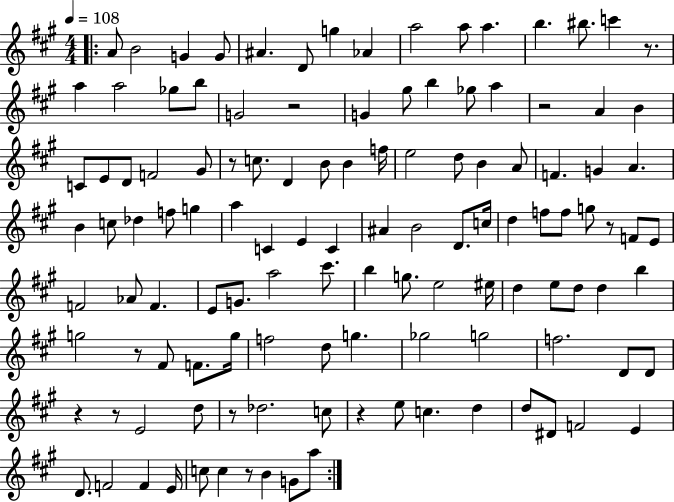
X:1
T:
M:4/4
L:1/8
Q:1/4=108
K:A
|: A B4 =G2 =G | ^A3 D =g2 _A2 | a4 a a3 | b3 ^b3/2 =c'2 z3/2 |
a2 a4 _g b | =G4 z4 | =G2 ^g b2 _g a2 | z4 A2 B2 |
=C E D =F4 G | z =c3/2 D2 B B2 =f/2 | e4 d B2 A | =F3 =G2 A3 |
B2 =c _d2 =f =g2 | a2 =C2 E2 =C2 | ^A2 B4 D3/2 =c/2 | d2 =f =f =g z =F E |
=F4 _A =F3 | E =G3/2 a4 c'3/2 | b2 =g3/2 e4 ^e/2 | d2 e d d2 b2 |
=g4 z F =F3/2 =g/2 | =f4 d =g3 | _g4 =g4 | =f6 D D |
z2 z E4 d | z _d6 =c | z2 e =c3 d2 | d ^D =F4 E2 |
D3/2 =F4 =F2 E/2 | =c =c2 z B2 =G a :|